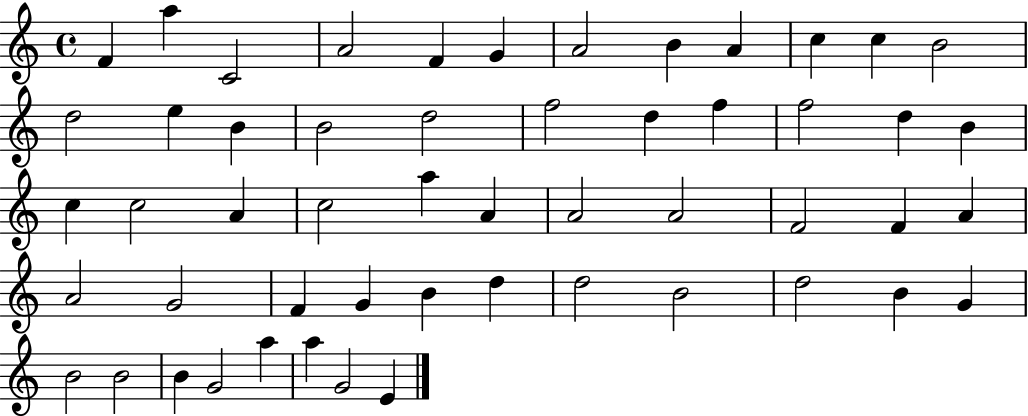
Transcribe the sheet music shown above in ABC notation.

X:1
T:
M:C
L:1/8
K:C
F2 a2 C4 | A4 F2 G2 | A4 B2 A2 | c2 c2 B4 |
d4 e2 B2 | B4 d4 | f4 d2 f2 | f4 d2 B2 |
c2 c4 A2 | c4 a2 A2 | A4 A4 | F4 F2 A2 |
A4 G4 | F2 G2 B2 d2 | d4 B4 | d4 B2 G2 |
B4 B4 | B2 G4 a2 | a2 G4 E2 |]